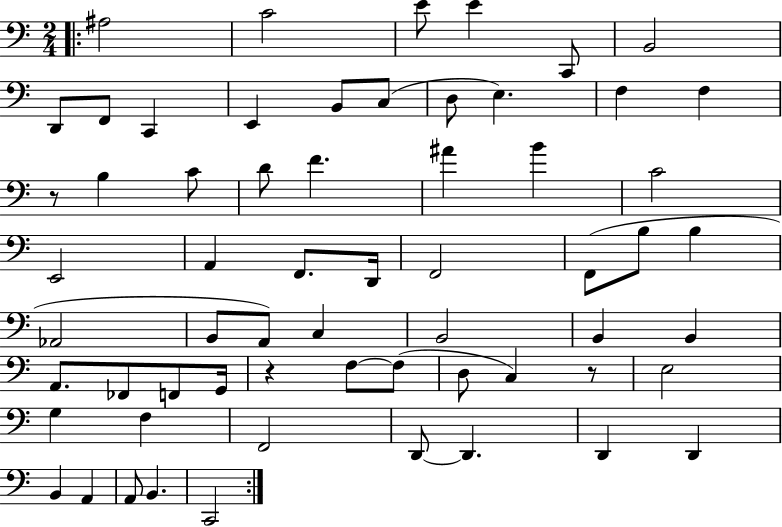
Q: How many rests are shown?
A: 3